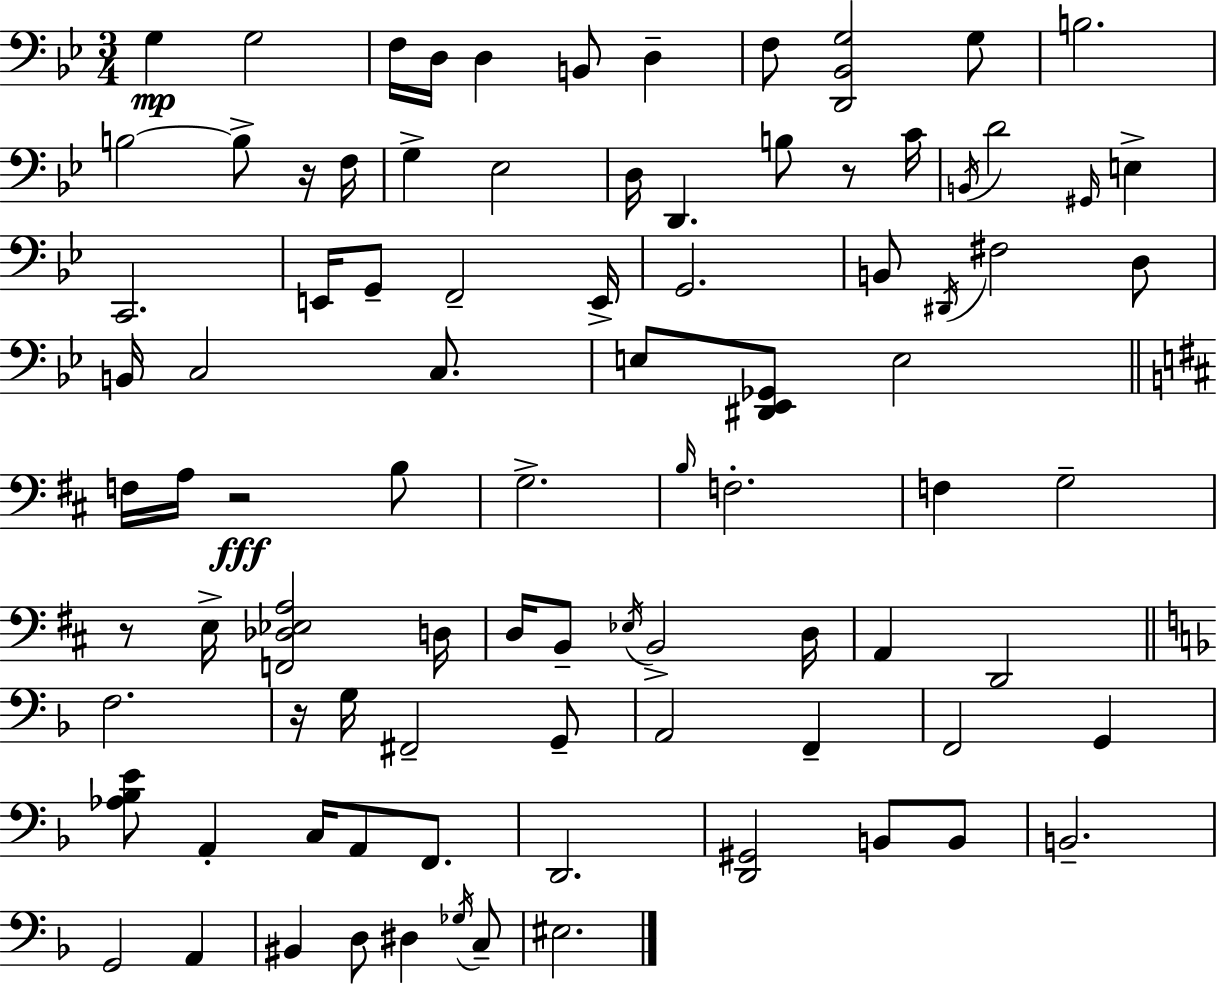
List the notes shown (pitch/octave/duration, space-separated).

G3/q G3/h F3/s D3/s D3/q B2/e D3/q F3/e [D2,Bb2,G3]/h G3/e B3/h. B3/h B3/e R/s F3/s G3/q Eb3/h D3/s D2/q. B3/e R/e C4/s {B2/s} D4/h {G#2/s} E3/q C2/h. E2/s G2/e F2/h E2/s G2/h. B2/e {D#2/s} F#3/h D3/e B2/s C3/h C3/e. E3/e [D#2,Eb2,Gb2]/e E3/h F3/s A3/s R/h B3/e G3/h. {B3/s} F3/h. F3/q G3/h R/e E3/s [F2,Db3,Eb3,A3]/h D3/s D3/s B2/e {Eb3/s} B2/h D3/s A2/q D2/h F3/h. R/s G3/s F#2/h G2/e A2/h F2/q F2/h G2/q [Ab3,Bb3,E4]/e A2/q C3/s A2/e F2/e. D2/h. [D2,G#2]/h B2/e B2/e B2/h. G2/h A2/q B#2/q D3/e D#3/q {Gb3/s} C3/e E#3/h.